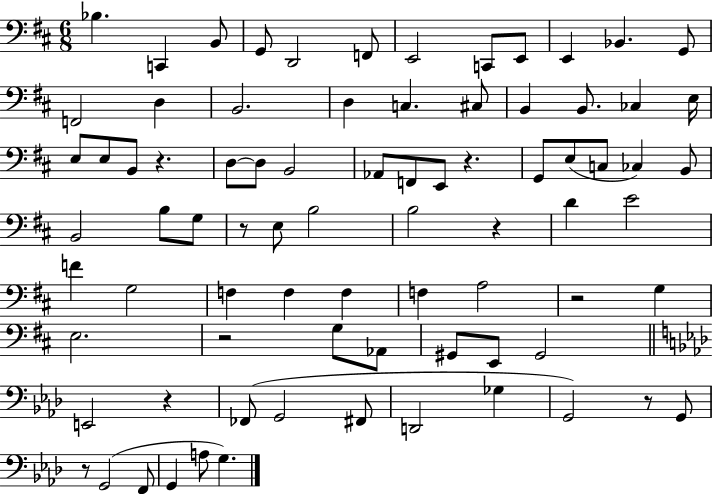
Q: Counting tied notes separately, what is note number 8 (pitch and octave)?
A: C2